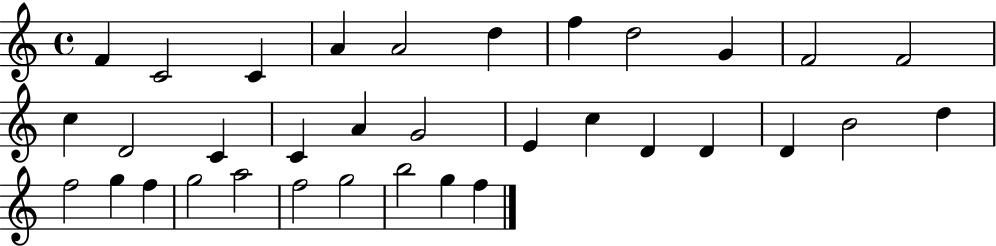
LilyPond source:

{
  \clef treble
  \time 4/4
  \defaultTimeSignature
  \key c \major
  f'4 c'2 c'4 | a'4 a'2 d''4 | f''4 d''2 g'4 | f'2 f'2 | \break c''4 d'2 c'4 | c'4 a'4 g'2 | e'4 c''4 d'4 d'4 | d'4 b'2 d''4 | \break f''2 g''4 f''4 | g''2 a''2 | f''2 g''2 | b''2 g''4 f''4 | \break \bar "|."
}